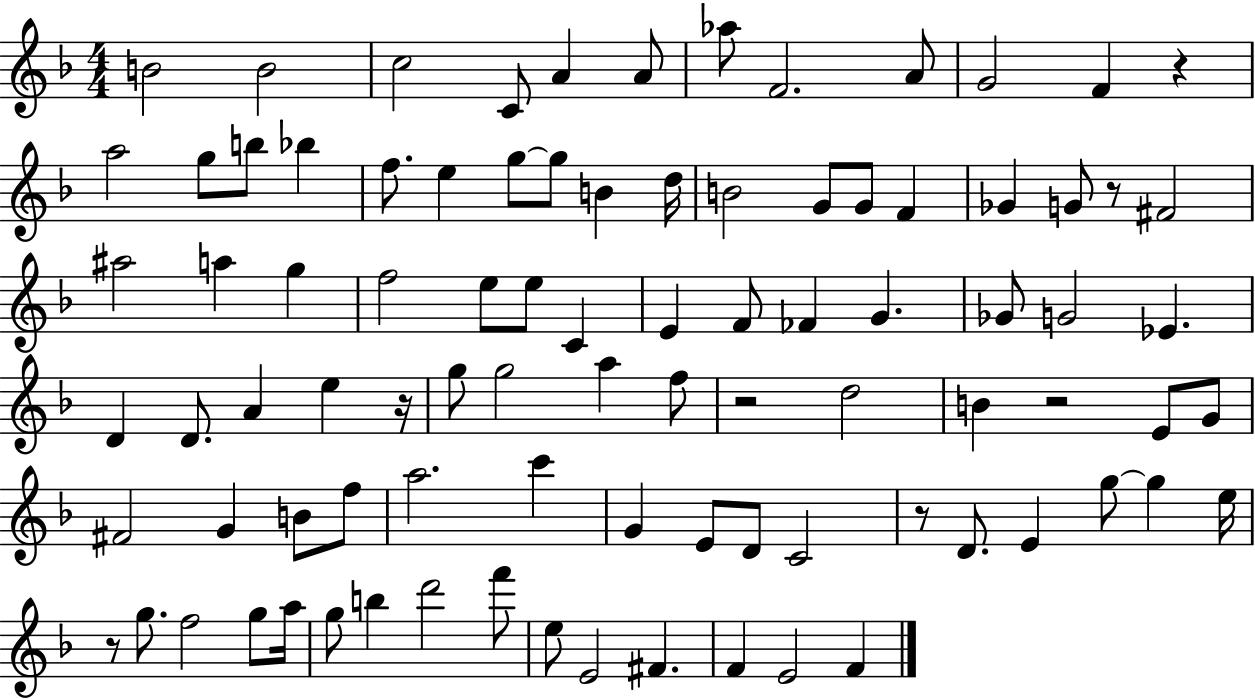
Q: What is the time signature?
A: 4/4